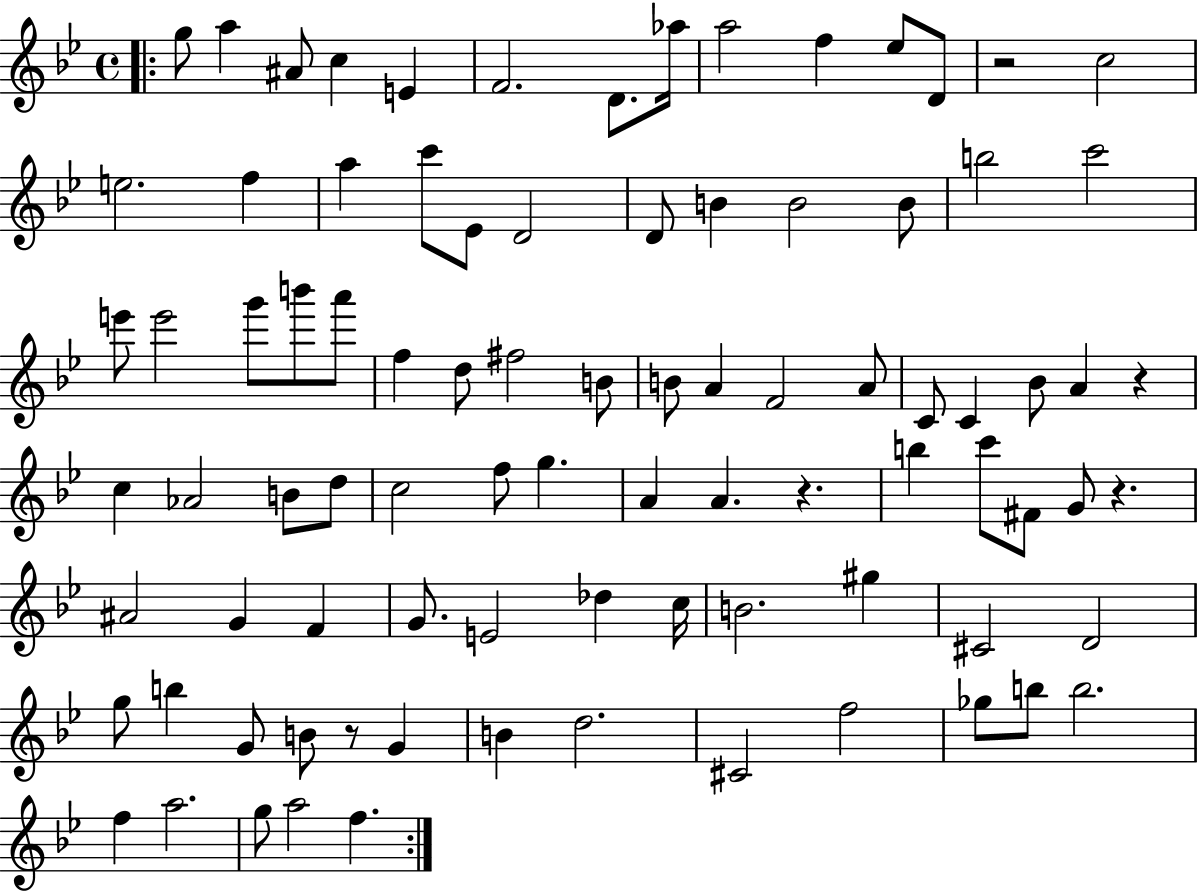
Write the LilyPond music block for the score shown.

{
  \clef treble
  \time 4/4
  \defaultTimeSignature
  \key bes \major
  \repeat volta 2 { \bar ".|:" g''8 a''4 ais'8 c''4 e'4 | f'2. d'8. aes''16 | a''2 f''4 ees''8 d'8 | r2 c''2 | \break e''2. f''4 | a''4 c'''8 ees'8 d'2 | d'8 b'4 b'2 b'8 | b''2 c'''2 | \break e'''8 e'''2 g'''8 b'''8 a'''8 | f''4 d''8 fis''2 b'8 | b'8 a'4 f'2 a'8 | c'8 c'4 bes'8 a'4 r4 | \break c''4 aes'2 b'8 d''8 | c''2 f''8 g''4. | a'4 a'4. r4. | b''4 c'''8 fis'8 g'8 r4. | \break ais'2 g'4 f'4 | g'8. e'2 des''4 c''16 | b'2. gis''4 | cis'2 d'2 | \break g''8 b''4 g'8 b'8 r8 g'4 | b'4 d''2. | cis'2 f''2 | ges''8 b''8 b''2. | \break f''4 a''2. | g''8 a''2 f''4. | }
}